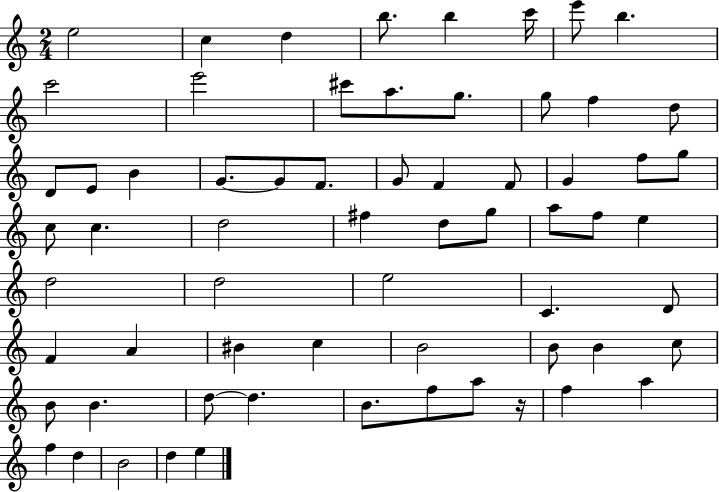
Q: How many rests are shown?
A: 1